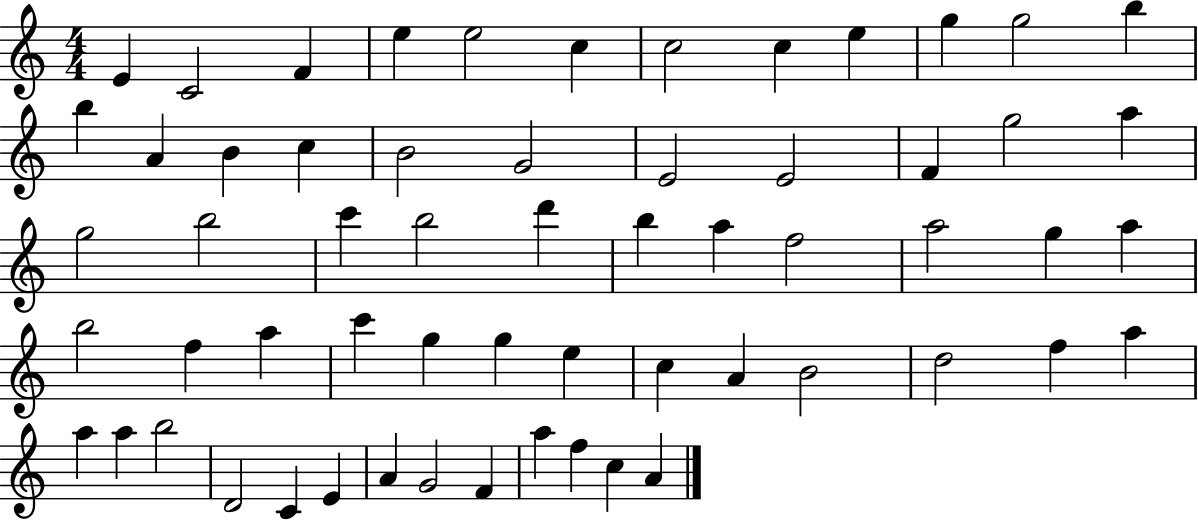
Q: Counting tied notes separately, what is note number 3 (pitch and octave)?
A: F4